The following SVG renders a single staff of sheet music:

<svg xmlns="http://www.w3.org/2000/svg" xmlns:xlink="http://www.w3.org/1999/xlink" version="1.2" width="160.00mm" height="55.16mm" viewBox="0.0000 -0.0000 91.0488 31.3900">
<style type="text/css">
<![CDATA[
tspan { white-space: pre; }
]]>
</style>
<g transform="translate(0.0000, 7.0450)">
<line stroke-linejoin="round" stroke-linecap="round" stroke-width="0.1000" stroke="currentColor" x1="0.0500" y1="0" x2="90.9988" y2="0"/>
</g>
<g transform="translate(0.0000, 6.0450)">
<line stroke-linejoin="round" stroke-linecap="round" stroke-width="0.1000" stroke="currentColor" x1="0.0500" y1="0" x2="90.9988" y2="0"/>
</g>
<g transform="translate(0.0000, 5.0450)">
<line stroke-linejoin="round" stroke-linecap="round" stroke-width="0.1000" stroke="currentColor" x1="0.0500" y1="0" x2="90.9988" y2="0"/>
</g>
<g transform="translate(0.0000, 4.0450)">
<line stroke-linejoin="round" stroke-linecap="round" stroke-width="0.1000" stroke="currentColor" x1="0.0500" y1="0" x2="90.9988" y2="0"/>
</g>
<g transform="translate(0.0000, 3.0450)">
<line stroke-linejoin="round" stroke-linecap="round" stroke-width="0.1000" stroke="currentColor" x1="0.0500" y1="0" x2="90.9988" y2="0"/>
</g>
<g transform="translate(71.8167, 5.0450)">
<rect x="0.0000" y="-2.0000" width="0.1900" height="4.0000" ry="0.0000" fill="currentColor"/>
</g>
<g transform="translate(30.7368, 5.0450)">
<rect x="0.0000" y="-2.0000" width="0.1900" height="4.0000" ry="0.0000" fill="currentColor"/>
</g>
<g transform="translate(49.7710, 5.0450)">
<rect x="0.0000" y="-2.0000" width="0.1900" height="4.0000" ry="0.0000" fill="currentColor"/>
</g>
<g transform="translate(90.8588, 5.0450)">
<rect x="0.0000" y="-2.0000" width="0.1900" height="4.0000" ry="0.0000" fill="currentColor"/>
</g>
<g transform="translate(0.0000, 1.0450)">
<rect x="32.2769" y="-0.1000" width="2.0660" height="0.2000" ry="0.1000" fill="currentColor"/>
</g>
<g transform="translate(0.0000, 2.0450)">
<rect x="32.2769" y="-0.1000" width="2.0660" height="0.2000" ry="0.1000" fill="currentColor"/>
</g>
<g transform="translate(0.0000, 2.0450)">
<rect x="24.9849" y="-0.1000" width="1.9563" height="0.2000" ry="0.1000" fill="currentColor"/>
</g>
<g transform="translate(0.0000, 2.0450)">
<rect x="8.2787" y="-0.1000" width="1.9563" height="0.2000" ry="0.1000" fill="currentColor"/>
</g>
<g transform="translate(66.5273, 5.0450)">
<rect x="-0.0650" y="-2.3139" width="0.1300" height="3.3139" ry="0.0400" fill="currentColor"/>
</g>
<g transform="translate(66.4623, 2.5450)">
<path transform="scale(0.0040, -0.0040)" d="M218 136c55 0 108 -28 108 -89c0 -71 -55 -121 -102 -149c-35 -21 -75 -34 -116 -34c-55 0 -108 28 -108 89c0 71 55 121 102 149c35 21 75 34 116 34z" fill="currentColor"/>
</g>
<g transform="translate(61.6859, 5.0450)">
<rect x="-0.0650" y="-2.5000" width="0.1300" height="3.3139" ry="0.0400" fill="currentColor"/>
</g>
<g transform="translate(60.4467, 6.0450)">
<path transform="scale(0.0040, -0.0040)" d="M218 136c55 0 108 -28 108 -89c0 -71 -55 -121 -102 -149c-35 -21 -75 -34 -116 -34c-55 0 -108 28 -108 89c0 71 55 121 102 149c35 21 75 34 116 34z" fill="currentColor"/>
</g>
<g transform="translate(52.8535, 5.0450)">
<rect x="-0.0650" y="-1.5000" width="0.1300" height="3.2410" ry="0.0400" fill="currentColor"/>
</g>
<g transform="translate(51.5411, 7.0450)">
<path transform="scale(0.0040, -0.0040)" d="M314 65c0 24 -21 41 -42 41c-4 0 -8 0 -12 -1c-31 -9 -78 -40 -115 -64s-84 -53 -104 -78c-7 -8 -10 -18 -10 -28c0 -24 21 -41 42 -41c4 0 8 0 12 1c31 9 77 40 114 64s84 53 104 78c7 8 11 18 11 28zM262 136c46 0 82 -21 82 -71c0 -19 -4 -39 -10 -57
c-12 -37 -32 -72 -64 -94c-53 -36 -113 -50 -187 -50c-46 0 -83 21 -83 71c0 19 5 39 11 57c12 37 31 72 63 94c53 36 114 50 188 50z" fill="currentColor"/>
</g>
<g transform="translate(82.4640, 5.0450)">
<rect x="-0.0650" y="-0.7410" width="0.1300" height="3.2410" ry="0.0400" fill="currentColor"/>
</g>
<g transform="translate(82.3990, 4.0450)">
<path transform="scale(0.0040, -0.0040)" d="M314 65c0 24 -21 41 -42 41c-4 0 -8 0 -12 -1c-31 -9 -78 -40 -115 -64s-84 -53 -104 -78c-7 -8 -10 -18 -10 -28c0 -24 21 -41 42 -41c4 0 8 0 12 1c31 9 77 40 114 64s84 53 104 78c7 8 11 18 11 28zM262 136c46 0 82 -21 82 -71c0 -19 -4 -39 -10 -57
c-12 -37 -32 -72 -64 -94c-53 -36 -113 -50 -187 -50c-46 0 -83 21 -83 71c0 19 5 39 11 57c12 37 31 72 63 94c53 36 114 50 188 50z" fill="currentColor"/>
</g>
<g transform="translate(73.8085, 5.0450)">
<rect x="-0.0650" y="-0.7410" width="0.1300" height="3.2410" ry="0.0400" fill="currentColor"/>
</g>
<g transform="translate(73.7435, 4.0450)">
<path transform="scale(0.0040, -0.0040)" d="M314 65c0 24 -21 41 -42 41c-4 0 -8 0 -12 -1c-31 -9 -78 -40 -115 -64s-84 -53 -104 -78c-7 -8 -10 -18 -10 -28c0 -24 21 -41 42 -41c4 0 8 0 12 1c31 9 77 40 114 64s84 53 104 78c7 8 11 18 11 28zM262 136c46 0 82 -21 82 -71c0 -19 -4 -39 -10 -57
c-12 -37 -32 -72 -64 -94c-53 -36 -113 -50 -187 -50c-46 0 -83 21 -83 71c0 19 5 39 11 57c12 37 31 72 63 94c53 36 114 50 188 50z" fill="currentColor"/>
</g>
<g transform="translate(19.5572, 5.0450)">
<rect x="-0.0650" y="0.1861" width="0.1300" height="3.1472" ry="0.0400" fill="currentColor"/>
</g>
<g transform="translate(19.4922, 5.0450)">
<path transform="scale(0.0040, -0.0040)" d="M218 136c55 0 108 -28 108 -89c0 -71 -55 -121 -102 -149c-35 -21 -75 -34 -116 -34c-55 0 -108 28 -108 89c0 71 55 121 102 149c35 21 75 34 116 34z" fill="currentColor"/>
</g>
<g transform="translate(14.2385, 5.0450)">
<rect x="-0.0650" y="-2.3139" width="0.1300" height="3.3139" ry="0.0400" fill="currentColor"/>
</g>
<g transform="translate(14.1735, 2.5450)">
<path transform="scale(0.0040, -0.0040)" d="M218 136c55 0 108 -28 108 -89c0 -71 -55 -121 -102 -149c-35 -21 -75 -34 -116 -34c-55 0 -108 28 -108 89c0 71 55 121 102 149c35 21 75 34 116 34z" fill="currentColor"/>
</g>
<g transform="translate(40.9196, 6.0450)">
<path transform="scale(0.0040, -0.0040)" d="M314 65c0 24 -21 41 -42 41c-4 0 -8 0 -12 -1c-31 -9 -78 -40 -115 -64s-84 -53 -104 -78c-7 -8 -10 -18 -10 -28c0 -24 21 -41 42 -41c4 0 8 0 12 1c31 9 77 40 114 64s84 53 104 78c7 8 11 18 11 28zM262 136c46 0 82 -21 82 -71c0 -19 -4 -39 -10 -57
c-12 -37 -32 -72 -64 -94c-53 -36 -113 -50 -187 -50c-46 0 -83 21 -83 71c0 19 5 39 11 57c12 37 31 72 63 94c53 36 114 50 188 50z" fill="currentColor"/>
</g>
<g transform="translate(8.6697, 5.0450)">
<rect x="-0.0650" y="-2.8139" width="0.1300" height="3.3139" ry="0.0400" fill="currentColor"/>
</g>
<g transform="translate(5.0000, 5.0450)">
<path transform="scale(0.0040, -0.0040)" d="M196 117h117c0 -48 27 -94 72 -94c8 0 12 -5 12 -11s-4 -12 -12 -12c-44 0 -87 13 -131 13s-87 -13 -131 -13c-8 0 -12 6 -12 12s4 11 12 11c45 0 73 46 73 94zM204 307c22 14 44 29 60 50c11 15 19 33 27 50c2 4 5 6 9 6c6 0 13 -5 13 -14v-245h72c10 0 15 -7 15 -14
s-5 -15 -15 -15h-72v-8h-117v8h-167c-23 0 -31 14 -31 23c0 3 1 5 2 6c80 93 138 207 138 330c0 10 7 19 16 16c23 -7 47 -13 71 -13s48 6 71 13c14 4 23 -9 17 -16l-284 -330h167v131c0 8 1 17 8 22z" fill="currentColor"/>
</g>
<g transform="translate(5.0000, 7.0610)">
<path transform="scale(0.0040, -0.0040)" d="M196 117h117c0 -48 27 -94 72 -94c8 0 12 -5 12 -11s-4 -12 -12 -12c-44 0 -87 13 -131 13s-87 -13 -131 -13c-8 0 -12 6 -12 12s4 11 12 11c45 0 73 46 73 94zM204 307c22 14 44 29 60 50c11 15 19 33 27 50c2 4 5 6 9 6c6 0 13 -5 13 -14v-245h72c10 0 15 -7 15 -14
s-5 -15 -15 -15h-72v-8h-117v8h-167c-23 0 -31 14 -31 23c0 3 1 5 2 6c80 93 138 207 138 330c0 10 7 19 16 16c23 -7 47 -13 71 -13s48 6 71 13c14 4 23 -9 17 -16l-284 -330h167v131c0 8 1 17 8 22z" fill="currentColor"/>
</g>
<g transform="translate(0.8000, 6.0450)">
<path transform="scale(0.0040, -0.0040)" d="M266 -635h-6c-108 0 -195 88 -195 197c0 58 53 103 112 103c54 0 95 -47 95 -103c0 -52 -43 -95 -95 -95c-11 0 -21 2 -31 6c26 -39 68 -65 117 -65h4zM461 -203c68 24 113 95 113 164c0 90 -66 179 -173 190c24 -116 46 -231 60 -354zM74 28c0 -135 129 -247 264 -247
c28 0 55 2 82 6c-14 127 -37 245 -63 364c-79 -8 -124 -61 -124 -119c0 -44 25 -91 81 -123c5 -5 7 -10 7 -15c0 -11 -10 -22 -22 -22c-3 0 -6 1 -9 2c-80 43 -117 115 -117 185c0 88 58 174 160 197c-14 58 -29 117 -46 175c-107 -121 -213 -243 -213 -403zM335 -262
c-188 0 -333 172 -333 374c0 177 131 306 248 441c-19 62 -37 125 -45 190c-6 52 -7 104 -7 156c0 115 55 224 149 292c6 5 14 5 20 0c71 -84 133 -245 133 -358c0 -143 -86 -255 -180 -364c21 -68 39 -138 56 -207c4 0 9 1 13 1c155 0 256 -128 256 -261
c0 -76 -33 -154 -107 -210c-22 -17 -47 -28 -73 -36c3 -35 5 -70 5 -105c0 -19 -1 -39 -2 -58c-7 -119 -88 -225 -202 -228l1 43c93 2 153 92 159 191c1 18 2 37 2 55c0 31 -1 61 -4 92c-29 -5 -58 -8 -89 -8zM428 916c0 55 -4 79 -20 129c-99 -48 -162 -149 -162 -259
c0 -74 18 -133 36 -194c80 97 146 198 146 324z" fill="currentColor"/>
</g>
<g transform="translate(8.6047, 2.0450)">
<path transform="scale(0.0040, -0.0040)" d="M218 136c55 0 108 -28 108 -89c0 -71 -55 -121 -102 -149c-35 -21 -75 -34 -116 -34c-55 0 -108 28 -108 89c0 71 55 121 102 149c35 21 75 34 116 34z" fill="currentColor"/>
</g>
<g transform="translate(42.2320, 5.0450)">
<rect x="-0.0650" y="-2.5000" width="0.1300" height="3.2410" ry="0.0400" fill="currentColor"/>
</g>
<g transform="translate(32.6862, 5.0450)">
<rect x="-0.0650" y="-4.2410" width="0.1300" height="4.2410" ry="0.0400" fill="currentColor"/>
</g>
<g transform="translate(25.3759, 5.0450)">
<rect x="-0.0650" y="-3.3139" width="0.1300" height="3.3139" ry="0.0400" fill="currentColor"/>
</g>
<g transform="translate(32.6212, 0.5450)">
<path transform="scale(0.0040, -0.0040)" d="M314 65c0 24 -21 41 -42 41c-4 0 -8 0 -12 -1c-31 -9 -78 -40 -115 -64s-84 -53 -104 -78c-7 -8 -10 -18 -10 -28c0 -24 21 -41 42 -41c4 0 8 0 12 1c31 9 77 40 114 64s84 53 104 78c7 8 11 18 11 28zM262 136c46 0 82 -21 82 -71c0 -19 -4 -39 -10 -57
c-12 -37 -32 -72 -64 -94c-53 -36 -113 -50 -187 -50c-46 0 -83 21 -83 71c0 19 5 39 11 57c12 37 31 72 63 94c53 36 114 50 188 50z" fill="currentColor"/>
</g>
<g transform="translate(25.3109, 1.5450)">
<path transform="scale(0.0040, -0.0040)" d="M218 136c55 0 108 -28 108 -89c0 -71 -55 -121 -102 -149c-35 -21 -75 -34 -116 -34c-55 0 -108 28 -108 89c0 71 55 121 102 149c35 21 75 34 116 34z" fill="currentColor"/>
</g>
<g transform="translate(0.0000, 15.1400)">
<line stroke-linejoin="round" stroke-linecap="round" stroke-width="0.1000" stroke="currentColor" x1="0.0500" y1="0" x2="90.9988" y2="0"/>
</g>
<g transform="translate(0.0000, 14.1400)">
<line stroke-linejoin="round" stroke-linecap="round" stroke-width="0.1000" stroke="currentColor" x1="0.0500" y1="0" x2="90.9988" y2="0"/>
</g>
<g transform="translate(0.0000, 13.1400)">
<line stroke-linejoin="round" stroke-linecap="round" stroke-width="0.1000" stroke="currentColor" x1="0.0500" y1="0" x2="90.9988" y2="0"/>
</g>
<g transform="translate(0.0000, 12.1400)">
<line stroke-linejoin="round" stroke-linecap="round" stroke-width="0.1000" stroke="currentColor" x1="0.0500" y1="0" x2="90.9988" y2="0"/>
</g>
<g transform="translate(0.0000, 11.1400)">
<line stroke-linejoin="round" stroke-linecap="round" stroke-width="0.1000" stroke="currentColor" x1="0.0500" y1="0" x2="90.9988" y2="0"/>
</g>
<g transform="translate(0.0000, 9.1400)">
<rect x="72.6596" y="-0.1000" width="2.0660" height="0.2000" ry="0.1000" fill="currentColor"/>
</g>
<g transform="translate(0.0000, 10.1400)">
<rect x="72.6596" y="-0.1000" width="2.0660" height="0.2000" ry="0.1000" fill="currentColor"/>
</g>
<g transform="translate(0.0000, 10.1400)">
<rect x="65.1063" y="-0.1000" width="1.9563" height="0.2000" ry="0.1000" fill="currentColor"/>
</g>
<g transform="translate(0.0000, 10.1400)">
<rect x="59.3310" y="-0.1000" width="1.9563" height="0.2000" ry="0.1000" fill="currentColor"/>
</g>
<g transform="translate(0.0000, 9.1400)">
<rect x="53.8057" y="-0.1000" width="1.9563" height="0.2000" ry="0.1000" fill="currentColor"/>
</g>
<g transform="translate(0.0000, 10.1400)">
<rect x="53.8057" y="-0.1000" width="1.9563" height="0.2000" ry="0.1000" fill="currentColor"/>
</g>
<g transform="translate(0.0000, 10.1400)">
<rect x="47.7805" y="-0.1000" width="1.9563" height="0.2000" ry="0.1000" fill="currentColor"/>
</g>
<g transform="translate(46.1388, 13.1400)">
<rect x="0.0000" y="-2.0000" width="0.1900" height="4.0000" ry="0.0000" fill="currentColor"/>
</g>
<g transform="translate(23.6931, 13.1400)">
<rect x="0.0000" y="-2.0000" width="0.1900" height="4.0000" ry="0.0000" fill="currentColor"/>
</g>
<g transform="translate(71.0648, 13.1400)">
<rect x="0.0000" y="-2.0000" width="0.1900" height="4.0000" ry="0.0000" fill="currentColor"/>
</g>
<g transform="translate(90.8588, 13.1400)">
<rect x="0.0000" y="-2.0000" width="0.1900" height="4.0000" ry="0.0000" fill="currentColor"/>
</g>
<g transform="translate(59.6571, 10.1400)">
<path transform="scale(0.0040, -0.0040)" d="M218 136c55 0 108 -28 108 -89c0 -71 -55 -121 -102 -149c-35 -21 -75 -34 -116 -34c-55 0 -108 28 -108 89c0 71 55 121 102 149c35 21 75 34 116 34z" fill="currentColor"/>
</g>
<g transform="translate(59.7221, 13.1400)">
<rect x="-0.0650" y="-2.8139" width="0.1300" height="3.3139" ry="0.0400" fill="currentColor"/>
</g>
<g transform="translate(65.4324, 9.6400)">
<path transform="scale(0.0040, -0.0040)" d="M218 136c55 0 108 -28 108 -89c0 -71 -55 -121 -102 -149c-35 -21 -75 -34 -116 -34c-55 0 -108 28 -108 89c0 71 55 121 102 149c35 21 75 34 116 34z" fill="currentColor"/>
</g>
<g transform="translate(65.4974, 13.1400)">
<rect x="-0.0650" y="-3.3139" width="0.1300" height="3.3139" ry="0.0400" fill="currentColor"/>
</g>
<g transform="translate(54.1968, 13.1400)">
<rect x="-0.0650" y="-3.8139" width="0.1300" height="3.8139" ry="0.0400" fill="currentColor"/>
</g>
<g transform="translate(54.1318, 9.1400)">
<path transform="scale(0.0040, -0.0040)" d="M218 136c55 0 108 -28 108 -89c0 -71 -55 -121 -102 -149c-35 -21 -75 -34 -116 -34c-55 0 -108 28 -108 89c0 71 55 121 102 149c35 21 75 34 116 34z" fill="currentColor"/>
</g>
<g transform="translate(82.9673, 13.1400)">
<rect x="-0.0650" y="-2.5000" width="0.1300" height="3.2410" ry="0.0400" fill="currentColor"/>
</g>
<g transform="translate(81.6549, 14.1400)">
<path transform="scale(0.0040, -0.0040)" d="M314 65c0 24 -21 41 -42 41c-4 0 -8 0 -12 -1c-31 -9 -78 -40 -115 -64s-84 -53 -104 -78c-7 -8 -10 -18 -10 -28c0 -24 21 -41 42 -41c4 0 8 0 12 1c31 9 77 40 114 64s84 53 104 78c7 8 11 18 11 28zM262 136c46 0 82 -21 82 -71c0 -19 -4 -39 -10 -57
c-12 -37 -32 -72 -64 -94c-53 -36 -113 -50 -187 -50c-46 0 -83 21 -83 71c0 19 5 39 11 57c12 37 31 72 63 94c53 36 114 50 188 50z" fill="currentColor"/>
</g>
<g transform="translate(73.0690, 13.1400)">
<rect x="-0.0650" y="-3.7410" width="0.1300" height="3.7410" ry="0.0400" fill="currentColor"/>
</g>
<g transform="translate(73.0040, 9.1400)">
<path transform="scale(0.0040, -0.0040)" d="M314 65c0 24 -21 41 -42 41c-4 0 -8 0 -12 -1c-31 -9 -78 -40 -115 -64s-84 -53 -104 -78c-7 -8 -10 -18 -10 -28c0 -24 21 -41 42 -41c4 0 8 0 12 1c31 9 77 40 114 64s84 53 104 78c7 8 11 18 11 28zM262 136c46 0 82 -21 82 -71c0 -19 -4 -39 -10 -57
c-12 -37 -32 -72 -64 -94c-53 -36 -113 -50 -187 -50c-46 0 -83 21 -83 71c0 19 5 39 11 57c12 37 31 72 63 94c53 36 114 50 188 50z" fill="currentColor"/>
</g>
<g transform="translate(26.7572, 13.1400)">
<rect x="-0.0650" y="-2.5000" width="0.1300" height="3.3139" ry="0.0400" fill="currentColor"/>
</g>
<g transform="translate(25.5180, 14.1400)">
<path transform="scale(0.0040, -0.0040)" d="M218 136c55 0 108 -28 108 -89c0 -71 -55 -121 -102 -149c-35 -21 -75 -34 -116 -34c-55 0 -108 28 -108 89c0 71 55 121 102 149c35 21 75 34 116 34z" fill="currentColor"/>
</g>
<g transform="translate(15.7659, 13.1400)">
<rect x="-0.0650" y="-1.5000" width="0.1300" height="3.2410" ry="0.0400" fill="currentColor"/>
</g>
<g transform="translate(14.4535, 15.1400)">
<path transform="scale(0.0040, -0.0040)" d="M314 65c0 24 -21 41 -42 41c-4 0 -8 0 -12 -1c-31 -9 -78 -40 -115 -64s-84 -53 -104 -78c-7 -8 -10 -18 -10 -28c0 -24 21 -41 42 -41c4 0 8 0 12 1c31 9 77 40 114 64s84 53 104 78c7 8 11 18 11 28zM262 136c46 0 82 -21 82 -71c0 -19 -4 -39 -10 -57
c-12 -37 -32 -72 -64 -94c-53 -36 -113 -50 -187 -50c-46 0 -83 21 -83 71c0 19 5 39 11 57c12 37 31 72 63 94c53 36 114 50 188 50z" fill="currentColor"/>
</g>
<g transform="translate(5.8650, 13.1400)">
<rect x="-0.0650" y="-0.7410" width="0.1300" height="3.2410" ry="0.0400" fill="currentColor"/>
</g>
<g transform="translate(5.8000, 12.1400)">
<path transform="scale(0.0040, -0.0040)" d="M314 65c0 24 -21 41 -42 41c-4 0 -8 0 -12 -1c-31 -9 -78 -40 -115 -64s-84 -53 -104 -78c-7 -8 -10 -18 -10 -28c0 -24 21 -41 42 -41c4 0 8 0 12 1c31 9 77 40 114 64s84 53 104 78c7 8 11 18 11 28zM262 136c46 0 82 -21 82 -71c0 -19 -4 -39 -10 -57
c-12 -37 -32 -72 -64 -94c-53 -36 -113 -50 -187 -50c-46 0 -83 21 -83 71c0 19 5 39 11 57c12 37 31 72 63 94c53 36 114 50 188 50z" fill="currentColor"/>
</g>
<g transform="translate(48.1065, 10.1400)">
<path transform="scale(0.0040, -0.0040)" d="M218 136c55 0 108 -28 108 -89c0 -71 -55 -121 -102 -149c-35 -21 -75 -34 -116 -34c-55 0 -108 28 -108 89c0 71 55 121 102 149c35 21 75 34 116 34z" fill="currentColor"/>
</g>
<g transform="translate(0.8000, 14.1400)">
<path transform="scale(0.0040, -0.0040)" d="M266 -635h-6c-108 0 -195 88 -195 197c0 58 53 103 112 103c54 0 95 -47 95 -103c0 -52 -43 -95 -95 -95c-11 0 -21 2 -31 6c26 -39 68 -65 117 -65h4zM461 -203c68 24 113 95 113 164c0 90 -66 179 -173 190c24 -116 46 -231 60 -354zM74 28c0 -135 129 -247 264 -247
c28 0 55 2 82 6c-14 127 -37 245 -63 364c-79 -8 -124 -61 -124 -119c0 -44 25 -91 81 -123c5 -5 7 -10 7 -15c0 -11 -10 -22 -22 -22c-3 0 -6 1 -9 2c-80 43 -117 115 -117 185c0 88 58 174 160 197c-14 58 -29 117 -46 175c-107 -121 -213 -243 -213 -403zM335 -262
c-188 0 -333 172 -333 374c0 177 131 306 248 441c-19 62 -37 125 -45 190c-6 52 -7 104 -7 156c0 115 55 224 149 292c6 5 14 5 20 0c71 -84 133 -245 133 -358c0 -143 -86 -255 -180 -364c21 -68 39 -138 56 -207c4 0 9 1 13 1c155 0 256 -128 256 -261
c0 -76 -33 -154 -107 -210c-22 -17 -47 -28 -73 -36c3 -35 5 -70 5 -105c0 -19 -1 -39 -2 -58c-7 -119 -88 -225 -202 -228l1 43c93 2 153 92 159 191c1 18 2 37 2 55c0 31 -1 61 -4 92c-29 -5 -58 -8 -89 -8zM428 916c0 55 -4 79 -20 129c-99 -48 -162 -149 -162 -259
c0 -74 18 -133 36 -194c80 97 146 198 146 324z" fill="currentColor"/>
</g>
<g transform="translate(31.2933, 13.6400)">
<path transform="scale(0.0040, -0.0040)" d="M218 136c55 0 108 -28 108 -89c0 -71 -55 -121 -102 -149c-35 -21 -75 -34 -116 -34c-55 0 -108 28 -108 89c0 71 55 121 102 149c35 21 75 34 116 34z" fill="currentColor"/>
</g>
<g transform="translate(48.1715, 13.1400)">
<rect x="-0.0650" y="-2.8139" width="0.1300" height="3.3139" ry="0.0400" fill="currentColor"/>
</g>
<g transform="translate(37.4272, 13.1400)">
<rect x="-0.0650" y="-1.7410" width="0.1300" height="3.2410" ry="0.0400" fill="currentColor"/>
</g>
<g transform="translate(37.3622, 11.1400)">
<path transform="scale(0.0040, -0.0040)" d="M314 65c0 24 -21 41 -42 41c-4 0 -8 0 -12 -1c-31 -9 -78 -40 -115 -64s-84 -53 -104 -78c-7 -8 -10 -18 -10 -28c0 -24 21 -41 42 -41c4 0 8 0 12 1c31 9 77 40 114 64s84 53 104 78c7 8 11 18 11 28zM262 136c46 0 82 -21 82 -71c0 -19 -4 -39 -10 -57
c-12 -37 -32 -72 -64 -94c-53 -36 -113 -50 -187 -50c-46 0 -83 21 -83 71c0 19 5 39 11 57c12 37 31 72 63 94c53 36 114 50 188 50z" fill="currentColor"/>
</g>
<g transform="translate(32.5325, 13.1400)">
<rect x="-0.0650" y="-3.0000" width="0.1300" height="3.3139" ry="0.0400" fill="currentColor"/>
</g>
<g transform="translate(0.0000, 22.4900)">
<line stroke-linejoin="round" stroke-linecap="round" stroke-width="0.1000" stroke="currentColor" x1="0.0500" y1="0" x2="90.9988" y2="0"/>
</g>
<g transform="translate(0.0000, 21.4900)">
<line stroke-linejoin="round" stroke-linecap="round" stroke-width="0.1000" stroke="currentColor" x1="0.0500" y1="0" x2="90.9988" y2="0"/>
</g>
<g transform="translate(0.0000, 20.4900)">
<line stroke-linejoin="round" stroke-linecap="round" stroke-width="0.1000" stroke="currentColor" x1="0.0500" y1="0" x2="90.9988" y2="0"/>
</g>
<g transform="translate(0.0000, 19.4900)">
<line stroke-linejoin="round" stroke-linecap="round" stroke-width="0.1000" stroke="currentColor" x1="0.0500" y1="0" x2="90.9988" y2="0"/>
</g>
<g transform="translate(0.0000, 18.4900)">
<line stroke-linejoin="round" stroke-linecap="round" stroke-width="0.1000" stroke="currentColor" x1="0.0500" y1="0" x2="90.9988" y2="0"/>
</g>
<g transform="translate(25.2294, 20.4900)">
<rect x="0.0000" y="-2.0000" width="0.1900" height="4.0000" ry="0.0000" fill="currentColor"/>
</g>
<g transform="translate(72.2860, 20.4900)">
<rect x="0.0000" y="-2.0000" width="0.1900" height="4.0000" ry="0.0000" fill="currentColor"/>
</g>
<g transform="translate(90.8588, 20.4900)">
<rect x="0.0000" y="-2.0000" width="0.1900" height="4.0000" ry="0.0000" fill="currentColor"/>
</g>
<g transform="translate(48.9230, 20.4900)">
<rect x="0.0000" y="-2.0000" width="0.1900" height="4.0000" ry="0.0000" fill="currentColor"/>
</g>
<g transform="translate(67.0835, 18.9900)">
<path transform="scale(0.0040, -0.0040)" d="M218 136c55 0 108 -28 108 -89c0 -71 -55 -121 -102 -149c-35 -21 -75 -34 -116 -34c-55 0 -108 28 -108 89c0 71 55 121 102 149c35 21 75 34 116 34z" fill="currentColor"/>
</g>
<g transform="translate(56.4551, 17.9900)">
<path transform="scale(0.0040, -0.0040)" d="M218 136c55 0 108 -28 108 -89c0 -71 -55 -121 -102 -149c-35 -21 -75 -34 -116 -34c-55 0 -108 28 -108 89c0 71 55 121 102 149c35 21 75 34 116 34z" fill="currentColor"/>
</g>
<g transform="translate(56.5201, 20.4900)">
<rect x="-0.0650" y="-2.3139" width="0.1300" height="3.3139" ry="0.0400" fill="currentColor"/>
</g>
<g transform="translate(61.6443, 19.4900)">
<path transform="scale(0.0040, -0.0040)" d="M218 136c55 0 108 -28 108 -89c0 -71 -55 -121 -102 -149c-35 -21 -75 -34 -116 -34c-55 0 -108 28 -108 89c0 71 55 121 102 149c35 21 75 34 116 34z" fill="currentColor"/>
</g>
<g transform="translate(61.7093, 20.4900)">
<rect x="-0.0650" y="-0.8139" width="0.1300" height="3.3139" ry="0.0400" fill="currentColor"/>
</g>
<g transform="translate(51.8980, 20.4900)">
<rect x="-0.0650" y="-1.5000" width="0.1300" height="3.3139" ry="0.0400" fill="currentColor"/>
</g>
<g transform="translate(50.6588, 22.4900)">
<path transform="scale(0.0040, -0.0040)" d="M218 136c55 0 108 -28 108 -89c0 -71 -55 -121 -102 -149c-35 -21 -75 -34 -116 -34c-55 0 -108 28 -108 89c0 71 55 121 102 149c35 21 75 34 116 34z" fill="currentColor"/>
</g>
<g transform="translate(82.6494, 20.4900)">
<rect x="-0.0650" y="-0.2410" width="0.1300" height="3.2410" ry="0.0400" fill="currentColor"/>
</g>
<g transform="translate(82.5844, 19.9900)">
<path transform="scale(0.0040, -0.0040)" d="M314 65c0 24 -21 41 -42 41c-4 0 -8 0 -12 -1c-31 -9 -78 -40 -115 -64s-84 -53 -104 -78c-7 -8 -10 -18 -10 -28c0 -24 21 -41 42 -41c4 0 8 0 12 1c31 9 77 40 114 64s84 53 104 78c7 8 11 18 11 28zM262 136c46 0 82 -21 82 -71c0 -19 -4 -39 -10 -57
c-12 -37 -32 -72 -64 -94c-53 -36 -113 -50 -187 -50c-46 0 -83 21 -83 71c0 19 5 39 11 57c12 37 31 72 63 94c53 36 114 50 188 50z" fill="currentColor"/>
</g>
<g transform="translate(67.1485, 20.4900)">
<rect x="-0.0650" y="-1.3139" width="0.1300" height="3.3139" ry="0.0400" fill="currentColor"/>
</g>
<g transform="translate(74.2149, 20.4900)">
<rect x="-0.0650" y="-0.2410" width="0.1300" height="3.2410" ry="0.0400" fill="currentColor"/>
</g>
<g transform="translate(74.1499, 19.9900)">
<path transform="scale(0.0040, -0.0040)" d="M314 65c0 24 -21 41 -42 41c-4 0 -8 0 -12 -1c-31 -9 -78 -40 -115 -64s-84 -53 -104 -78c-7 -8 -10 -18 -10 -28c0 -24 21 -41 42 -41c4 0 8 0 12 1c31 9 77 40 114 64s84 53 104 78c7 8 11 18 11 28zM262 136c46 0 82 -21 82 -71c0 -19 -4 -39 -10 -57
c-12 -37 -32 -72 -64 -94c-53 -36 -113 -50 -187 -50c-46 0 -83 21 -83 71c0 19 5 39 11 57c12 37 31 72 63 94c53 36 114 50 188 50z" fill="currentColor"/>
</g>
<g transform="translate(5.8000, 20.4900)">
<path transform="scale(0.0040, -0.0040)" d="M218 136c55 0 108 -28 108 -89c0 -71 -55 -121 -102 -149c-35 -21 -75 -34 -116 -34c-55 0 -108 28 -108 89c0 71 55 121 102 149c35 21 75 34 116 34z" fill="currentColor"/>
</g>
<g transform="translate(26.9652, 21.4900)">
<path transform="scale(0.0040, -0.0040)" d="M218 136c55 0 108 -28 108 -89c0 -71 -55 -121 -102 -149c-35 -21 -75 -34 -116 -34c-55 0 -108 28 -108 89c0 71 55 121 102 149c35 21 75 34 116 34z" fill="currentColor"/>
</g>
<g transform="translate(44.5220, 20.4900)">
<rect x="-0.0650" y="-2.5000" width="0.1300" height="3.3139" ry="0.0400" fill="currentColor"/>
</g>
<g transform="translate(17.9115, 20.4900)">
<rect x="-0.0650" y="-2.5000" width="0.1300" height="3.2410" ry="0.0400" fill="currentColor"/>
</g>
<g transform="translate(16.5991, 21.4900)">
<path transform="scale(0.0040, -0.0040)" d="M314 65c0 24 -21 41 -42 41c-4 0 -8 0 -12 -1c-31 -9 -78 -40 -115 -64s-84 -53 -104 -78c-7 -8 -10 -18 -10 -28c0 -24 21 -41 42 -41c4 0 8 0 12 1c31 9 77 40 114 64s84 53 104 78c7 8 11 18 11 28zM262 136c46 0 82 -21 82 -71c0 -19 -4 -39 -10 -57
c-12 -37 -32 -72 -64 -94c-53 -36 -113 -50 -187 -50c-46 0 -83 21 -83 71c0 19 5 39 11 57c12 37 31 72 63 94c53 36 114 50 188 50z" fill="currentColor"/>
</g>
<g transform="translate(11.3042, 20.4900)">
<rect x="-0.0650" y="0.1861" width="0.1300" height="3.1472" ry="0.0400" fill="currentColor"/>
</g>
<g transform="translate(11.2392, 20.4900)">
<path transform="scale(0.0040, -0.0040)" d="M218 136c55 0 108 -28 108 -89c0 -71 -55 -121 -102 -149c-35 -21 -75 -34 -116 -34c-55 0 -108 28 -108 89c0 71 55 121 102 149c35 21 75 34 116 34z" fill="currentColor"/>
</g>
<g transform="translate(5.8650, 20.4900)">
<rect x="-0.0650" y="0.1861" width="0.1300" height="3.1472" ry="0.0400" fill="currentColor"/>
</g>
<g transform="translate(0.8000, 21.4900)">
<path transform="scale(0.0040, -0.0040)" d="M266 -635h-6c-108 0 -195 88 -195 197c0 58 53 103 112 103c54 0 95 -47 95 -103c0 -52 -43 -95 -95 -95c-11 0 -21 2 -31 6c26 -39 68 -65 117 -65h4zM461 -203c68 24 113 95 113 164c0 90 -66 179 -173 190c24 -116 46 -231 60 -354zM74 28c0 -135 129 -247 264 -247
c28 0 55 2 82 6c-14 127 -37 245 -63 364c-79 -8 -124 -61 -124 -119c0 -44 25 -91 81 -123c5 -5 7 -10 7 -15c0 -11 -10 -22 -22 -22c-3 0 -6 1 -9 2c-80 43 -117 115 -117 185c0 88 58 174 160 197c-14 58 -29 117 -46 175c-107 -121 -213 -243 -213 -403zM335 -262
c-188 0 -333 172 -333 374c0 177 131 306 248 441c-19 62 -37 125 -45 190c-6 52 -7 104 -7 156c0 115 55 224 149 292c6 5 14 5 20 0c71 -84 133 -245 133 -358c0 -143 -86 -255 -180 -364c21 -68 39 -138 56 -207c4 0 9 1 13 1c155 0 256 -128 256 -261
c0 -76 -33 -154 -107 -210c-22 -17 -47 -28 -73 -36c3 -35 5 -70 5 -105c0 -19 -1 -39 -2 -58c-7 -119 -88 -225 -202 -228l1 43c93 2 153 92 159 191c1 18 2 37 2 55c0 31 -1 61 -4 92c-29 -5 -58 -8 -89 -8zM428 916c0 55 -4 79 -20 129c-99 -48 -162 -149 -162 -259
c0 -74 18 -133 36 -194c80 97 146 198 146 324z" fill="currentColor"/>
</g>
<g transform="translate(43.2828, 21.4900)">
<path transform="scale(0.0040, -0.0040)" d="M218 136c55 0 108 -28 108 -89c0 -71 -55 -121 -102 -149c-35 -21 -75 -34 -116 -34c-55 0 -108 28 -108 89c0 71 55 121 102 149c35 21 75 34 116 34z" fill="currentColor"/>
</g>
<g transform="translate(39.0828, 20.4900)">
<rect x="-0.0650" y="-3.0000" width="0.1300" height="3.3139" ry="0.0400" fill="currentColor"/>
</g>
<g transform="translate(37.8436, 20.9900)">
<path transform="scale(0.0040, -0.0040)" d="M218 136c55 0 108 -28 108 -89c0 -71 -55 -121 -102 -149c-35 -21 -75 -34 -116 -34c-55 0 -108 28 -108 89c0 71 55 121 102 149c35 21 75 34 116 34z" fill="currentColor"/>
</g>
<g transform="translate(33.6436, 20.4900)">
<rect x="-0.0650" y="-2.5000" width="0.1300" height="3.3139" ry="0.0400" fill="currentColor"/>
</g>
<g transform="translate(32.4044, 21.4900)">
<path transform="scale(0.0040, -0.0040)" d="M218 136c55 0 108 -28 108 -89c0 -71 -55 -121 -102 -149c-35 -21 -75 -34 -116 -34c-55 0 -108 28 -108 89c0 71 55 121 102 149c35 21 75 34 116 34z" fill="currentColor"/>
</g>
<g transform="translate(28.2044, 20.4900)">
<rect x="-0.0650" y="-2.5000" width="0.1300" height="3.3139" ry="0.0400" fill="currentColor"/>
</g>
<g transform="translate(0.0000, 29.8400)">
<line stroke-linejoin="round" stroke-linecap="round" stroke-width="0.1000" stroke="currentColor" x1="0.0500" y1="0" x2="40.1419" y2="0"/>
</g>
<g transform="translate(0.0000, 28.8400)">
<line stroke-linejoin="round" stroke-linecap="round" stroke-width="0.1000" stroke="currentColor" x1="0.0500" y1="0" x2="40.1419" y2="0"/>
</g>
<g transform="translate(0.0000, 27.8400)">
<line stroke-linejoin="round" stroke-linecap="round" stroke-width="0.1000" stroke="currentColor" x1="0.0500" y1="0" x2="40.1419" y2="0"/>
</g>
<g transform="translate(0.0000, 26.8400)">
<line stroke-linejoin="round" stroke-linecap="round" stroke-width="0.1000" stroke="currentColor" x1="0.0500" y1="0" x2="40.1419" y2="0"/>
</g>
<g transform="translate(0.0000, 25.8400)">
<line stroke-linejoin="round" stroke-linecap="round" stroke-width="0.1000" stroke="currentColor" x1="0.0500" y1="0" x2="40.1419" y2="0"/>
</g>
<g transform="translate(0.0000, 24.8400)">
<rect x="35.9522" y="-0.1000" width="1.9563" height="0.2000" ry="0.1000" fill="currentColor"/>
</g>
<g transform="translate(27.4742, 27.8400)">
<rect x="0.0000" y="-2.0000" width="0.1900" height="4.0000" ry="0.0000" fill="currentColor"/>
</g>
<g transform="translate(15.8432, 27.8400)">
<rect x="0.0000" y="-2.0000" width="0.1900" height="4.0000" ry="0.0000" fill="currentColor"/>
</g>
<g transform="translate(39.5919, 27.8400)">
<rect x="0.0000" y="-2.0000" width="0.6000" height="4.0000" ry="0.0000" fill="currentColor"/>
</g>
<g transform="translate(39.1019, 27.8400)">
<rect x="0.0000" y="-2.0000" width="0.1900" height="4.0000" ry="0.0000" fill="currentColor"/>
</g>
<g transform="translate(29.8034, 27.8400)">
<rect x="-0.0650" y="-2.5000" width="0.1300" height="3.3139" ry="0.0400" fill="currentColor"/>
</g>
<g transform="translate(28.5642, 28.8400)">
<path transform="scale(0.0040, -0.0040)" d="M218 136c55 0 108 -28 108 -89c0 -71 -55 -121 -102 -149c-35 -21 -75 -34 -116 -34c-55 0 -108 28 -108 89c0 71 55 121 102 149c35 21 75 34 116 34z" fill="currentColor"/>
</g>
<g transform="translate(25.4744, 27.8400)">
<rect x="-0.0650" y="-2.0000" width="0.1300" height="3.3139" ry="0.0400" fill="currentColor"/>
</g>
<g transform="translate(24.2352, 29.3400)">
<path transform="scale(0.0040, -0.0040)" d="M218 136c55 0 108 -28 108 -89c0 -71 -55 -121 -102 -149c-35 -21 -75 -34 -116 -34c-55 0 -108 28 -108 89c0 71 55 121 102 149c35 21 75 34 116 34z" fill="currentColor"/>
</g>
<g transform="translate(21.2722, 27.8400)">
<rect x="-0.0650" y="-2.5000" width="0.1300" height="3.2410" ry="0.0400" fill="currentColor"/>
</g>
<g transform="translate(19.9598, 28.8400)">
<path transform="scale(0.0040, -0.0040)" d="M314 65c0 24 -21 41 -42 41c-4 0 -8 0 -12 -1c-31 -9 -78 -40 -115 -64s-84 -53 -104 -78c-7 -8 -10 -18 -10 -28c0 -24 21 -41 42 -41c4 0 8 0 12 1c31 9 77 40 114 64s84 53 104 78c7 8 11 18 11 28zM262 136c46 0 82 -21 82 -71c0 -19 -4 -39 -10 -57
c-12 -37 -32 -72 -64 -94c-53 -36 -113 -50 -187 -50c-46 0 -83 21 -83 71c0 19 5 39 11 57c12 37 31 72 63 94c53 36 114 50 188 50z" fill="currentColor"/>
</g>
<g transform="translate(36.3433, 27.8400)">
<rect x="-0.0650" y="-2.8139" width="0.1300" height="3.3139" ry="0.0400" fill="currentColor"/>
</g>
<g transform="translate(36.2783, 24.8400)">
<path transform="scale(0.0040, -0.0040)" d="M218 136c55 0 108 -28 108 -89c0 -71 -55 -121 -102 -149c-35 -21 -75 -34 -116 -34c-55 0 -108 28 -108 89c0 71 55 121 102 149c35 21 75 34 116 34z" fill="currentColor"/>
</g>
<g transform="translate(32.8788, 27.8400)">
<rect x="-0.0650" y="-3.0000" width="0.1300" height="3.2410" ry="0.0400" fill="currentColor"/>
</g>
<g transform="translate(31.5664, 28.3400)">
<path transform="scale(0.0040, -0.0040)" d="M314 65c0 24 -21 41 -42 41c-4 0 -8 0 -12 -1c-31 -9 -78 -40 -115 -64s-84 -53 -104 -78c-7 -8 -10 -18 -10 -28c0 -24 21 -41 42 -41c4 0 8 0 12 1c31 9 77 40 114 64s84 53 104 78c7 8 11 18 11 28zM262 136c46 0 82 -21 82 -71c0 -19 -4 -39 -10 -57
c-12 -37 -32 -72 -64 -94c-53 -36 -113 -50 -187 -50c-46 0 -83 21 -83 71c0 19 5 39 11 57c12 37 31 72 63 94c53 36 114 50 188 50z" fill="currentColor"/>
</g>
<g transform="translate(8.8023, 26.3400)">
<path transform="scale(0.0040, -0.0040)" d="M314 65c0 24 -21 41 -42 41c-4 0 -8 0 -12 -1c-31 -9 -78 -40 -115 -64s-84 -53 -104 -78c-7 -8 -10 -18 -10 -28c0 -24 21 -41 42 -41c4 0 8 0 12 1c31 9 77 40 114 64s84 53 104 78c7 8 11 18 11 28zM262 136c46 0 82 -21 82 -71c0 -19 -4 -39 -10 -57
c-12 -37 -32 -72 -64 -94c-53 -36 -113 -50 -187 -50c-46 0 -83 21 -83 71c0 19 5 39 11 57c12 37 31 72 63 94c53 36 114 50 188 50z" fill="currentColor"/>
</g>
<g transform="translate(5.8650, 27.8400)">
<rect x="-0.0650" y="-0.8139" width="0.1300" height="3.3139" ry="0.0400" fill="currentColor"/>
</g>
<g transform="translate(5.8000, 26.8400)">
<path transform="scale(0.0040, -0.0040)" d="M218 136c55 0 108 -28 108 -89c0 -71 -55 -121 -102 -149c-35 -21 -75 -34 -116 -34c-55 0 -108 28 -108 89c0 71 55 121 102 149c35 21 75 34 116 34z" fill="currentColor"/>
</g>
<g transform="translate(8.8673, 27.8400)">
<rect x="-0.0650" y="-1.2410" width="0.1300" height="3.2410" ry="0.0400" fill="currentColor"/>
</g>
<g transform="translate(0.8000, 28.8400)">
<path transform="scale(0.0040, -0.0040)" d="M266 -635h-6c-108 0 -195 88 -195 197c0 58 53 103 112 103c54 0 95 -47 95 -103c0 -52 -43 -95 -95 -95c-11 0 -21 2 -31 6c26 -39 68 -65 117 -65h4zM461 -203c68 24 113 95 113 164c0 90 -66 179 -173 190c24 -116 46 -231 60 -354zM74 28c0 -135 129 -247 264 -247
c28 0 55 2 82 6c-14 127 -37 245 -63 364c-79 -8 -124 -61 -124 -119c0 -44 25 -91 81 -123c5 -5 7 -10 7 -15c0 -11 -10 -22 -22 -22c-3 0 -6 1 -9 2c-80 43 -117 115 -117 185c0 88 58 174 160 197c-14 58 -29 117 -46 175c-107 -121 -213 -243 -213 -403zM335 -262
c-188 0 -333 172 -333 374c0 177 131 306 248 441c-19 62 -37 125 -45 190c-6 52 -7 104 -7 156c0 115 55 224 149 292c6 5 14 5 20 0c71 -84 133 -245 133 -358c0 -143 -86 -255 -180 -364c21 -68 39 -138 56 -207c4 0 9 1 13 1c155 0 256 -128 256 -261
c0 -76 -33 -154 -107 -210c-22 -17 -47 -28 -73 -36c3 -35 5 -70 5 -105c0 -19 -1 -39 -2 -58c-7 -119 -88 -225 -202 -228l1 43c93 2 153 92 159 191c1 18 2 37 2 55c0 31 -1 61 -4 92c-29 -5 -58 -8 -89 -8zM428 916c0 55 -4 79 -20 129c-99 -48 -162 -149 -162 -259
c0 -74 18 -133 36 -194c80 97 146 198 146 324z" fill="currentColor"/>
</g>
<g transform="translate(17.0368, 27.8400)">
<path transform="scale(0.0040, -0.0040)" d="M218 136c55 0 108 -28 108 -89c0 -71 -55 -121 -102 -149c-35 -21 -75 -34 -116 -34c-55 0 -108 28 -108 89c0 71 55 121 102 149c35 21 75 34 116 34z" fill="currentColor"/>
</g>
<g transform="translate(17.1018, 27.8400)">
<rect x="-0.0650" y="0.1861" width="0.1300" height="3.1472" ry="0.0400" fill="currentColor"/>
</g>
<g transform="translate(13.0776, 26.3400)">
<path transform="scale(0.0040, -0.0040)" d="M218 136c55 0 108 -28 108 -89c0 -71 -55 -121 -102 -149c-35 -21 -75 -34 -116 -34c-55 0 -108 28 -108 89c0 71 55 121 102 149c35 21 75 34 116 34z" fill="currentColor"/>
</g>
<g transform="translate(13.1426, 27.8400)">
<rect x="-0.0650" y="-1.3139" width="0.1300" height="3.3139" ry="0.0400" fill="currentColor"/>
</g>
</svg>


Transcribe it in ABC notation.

X:1
T:
M:4/4
L:1/8
K:C
a2 g2 B2 b2 | d'4 G4 | E4 G2 g2 | d4 d4 |
d4 E4 | G2 A2 f4 | a2 c'2 a2 b2 | c'4 G4 |
B2 B2 G4 | G2 G2 A2 G2 | E2 g2 d2 e2 | c4 c4 |
d2 e4 e2 | B2 G4 F2 | G2 A4 a2 |]